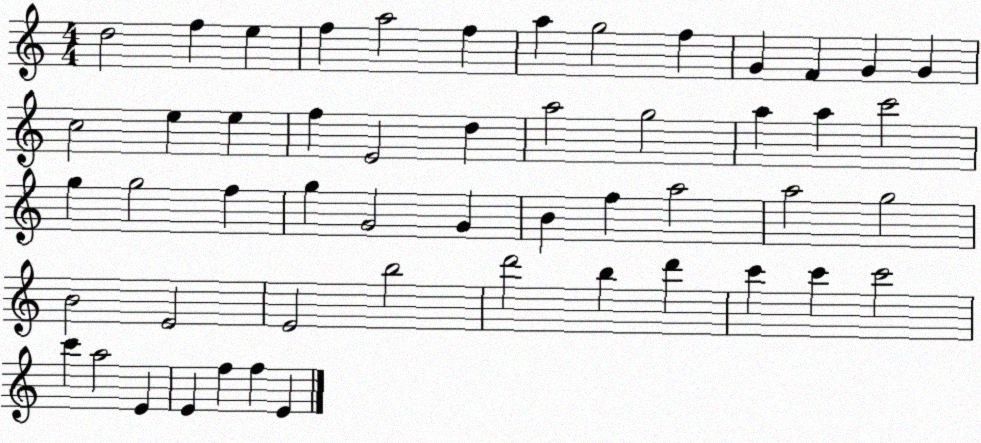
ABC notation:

X:1
T:
M:4/4
L:1/8
K:C
d4 f2 e2 | f2 a4 f2 | a2 g4 f2 | G2 F2 G2 G2 |
c4 e2 e2 | f2 E4 d2 | a4 g4 | a2 a2 c'4 |
g2 g4 f2 | g2 G4 G2 | B2 f2 a4 | a4 g4 |
B4 E4 | E4 b4 | d'4 b2 d'2 | c'2 c'2 c'4 |
c'2 a4 E2 | E2 f2 f2 E2 |]